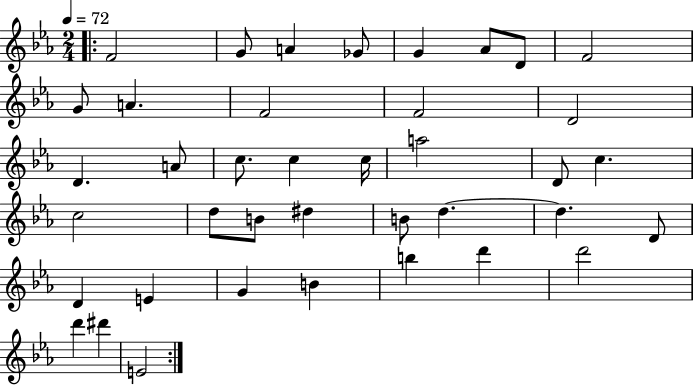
F4/h G4/e A4/q Gb4/e G4/q Ab4/e D4/e F4/h G4/e A4/q. F4/h F4/h D4/h D4/q. A4/e C5/e. C5/q C5/s A5/h D4/e C5/q. C5/h D5/e B4/e D#5/q B4/e D5/q. D5/q. D4/e D4/q E4/q G4/q B4/q B5/q D6/q D6/h D6/q D#6/q E4/h